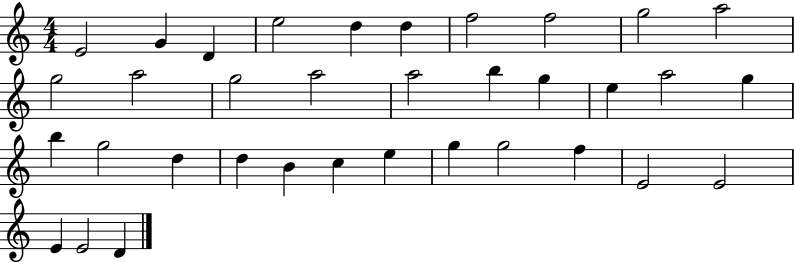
{
  \clef treble
  \numericTimeSignature
  \time 4/4
  \key c \major
  e'2 g'4 d'4 | e''2 d''4 d''4 | f''2 f''2 | g''2 a''2 | \break g''2 a''2 | g''2 a''2 | a''2 b''4 g''4 | e''4 a''2 g''4 | \break b''4 g''2 d''4 | d''4 b'4 c''4 e''4 | g''4 g''2 f''4 | e'2 e'2 | \break e'4 e'2 d'4 | \bar "|."
}